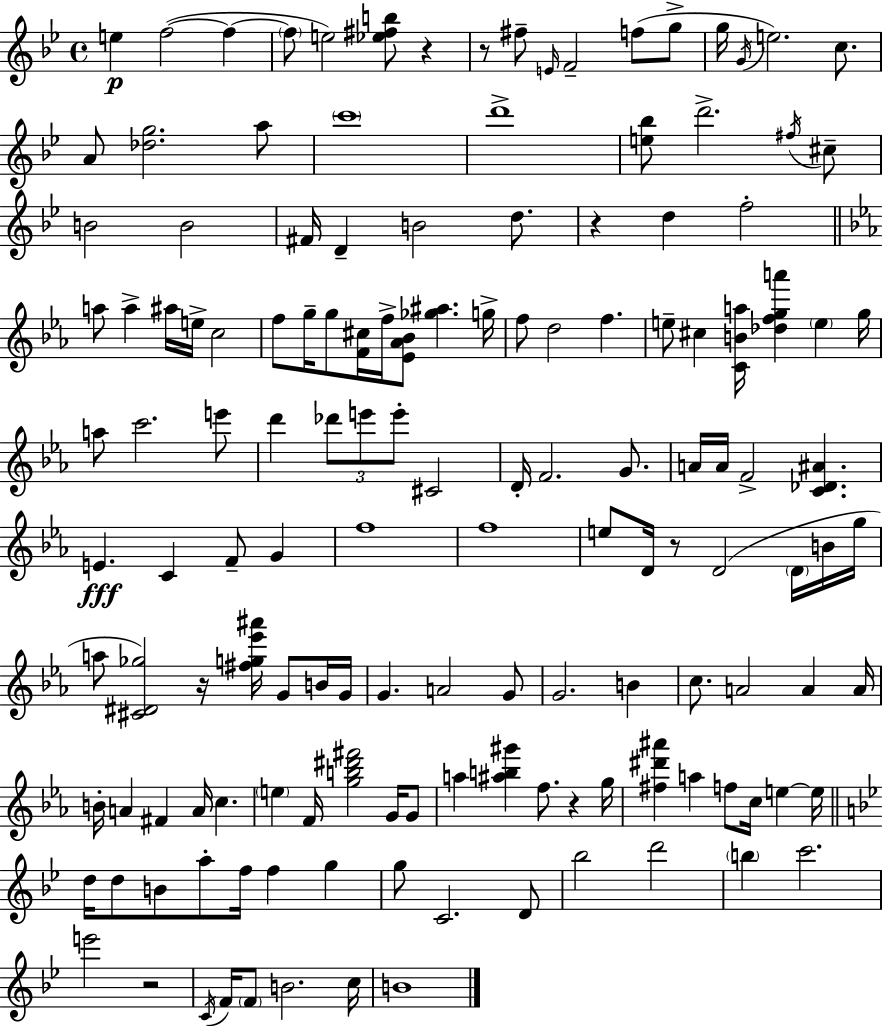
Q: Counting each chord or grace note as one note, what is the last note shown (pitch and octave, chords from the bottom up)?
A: B4